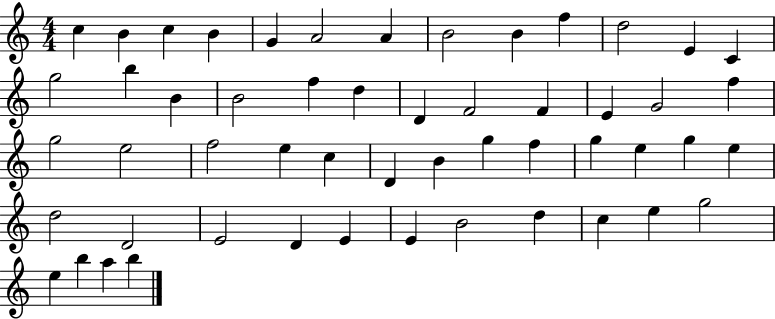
{
  \clef treble
  \numericTimeSignature
  \time 4/4
  \key c \major
  c''4 b'4 c''4 b'4 | g'4 a'2 a'4 | b'2 b'4 f''4 | d''2 e'4 c'4 | \break g''2 b''4 b'4 | b'2 f''4 d''4 | d'4 f'2 f'4 | e'4 g'2 f''4 | \break g''2 e''2 | f''2 e''4 c''4 | d'4 b'4 g''4 f''4 | g''4 e''4 g''4 e''4 | \break d''2 d'2 | e'2 d'4 e'4 | e'4 b'2 d''4 | c''4 e''4 g''2 | \break e''4 b''4 a''4 b''4 | \bar "|."
}